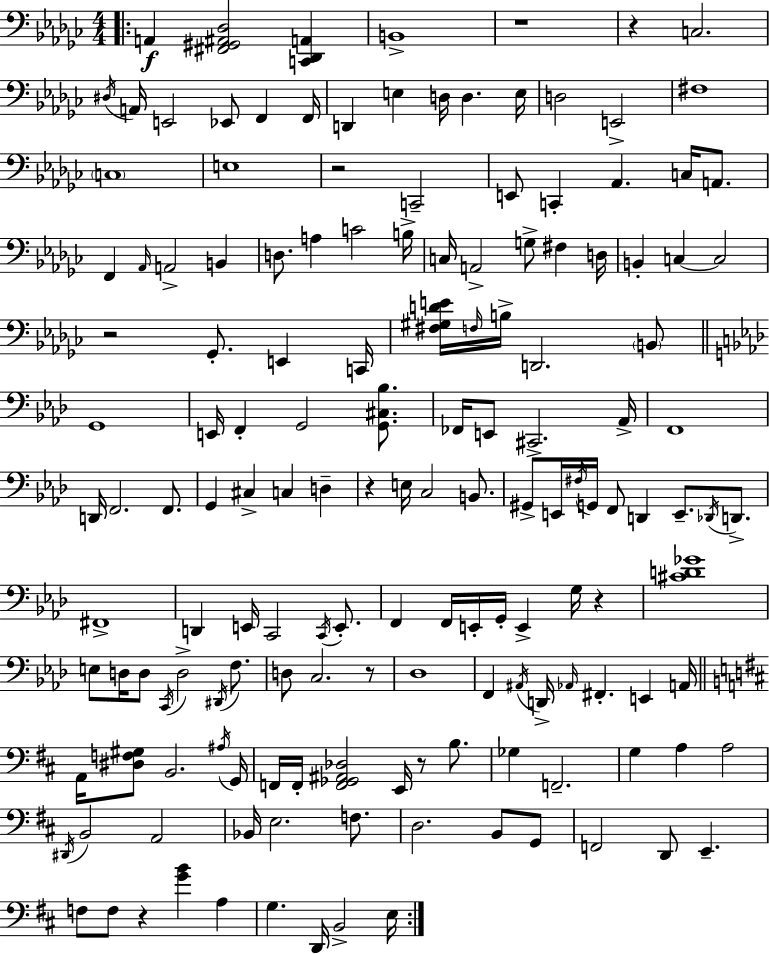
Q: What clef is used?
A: bass